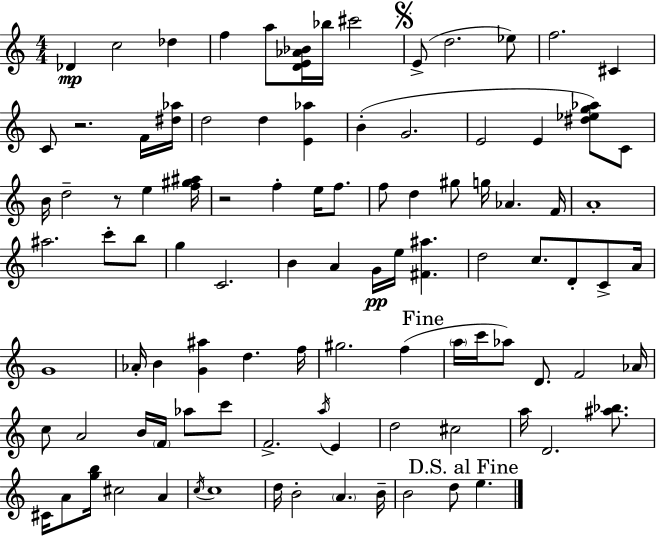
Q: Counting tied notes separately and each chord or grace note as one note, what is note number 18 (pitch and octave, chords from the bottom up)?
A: D5